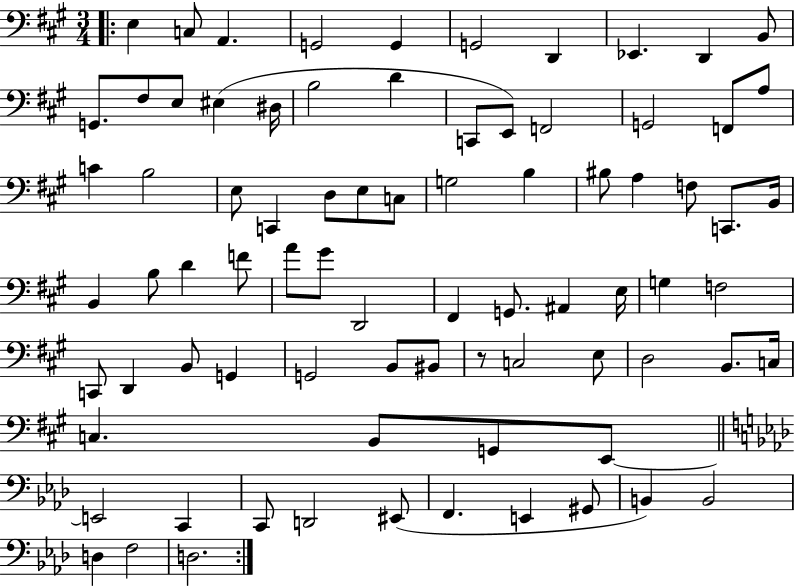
{
  \clef bass
  \numericTimeSignature
  \time 3/4
  \key a \major
  \repeat volta 2 { \bar ".|:" e4 c8 a,4. | g,2 g,4 | g,2 d,4 | ees,4. d,4 b,8 | \break g,8. fis8 e8 eis4( dis16 | b2 d'4 | c,8 e,8) f,2 | g,2 f,8 a8 | \break c'4 b2 | e8 c,4 d8 e8 c8 | g2 b4 | bis8 a4 f8 c,8. b,16 | \break b,4 b8 d'4 f'8 | a'8 gis'8 d,2 | fis,4 g,8. ais,4 e16 | g4 f2 | \break c,8 d,4 b,8 g,4 | g,2 b,8 bis,8 | r8 c2 e8 | d2 b,8. c16 | \break c4. b,8 g,8 e,8~ | \bar "||" \break \key aes \major e,2 c,4 | c,8 d,2 eis,8( | f,4. e,4 gis,8 | b,4) b,2 | \break d4 f2 | d2. | }
}